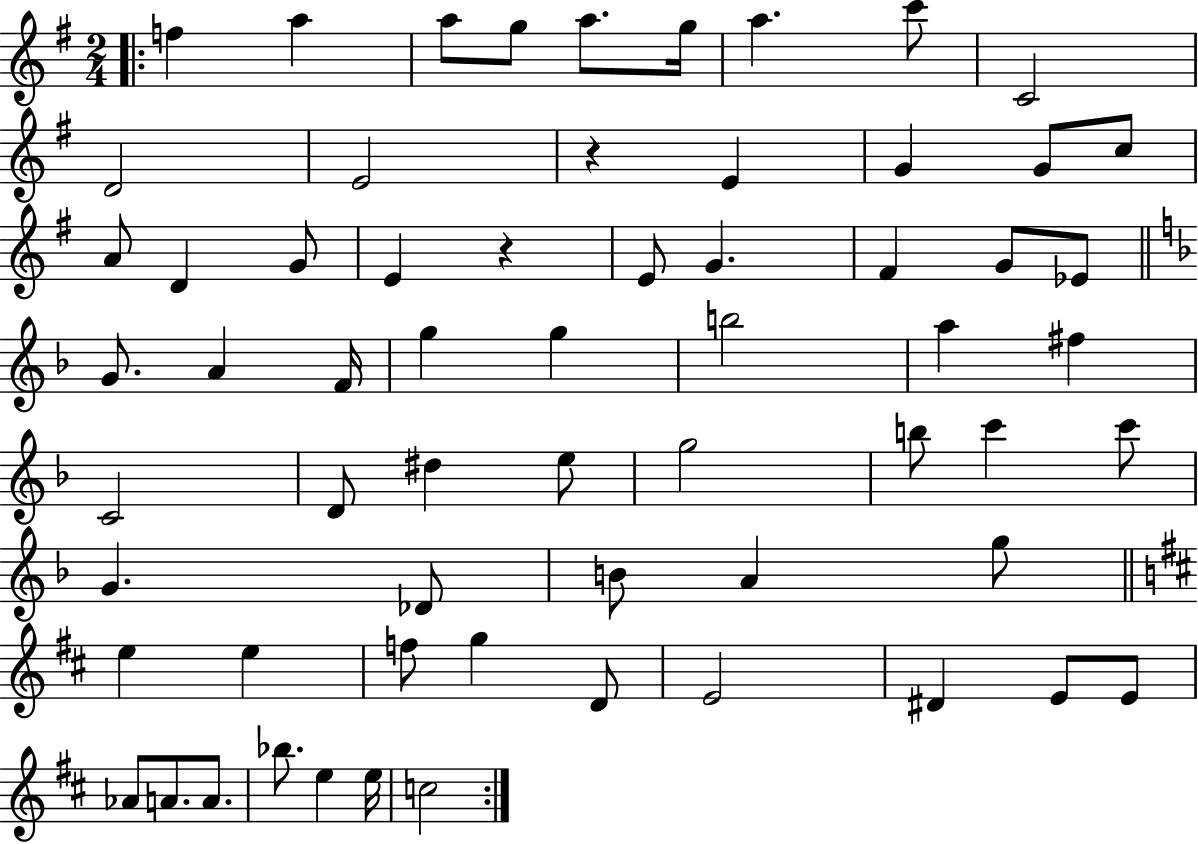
F5/q A5/q A5/e G5/e A5/e. G5/s A5/q. C6/e C4/h D4/h E4/h R/q E4/q G4/q G4/e C5/e A4/e D4/q G4/e E4/q R/q E4/e G4/q. F#4/q G4/e Eb4/e G4/e. A4/q F4/s G5/q G5/q B5/h A5/q F#5/q C4/h D4/e D#5/q E5/e G5/h B5/e C6/q C6/e G4/q. Db4/e B4/e A4/q G5/e E5/q E5/q F5/e G5/q D4/e E4/h D#4/q E4/e E4/e Ab4/e A4/e. A4/e. Bb5/e. E5/q E5/s C5/h